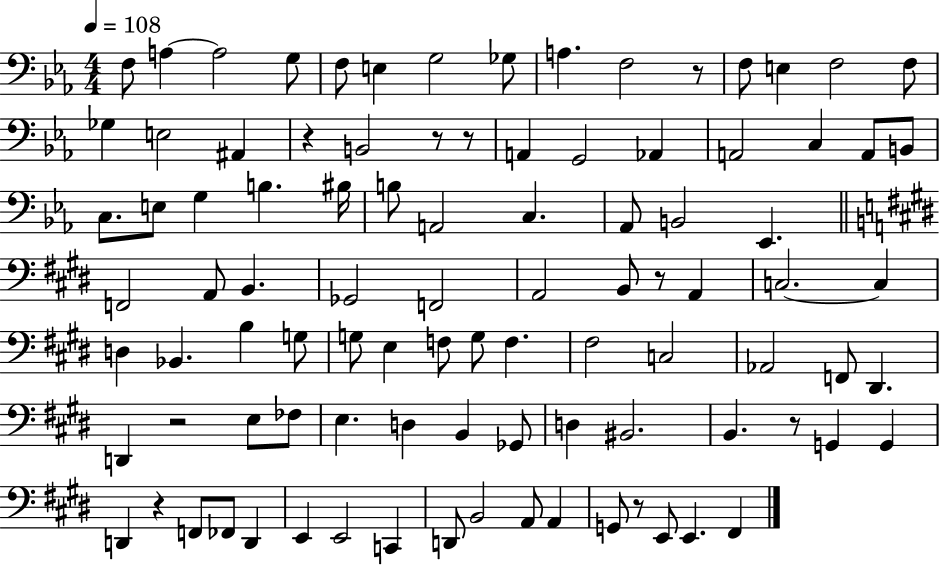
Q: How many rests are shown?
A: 9